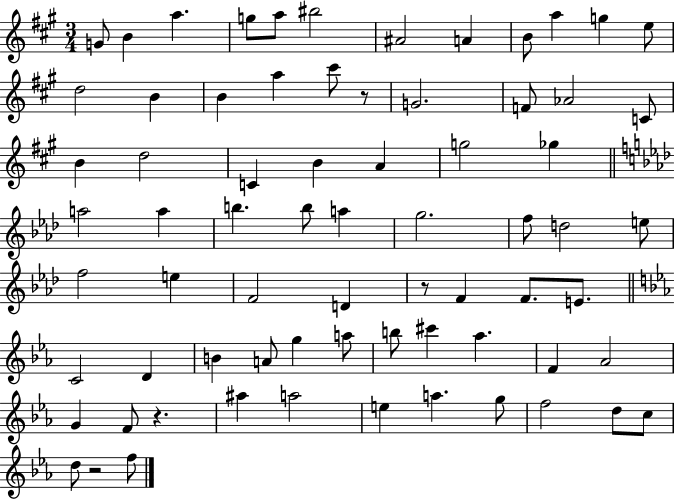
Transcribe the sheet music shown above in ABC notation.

X:1
T:
M:3/4
L:1/8
K:A
=G B2 a3 | =g a ^b4 | ^A4 =A2 | B a2 =g2 e |
d4 B2 | B2 a2 c' z | =G6 | =F _A4 =C |
B2 d4 | =C2 B2 A2 | =g4 _g2 ||
K:Fm
=a4 =a2 | =b3 =b =a2 | g6 | f =d4 =e |
f4 =e2 | F4 =D2 | z F2 F3/2 =E3/2 ||
K:Eb
C4 D2 | =B2 =A g2 =a | =b ^c'2 a3 | F2 A4 |
G2 F z3 | ^a2 =a4 | =e2 =a3 g | f4 d c |
d z4 f |]